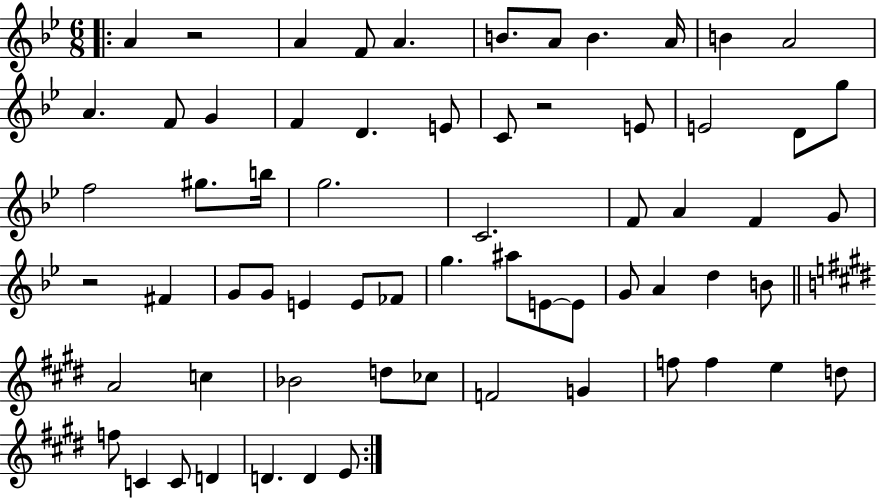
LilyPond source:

{
  \clef treble
  \numericTimeSignature
  \time 6/8
  \key bes \major
  \repeat volta 2 { \bar ".|:" a'4 r2 | a'4 f'8 a'4. | b'8. a'8 b'4. a'16 | b'4 a'2 | \break a'4. f'8 g'4 | f'4 d'4. e'8 | c'8 r2 e'8 | e'2 d'8 g''8 | \break f''2 gis''8. b''16 | g''2. | c'2. | f'8 a'4 f'4 g'8 | \break r2 fis'4 | g'8 g'8 e'4 e'8 fes'8 | g''4. ais''8 e'8~ e'8 | g'8 a'4 d''4 b'8 | \break \bar "||" \break \key e \major a'2 c''4 | bes'2 d''8 ces''8 | f'2 g'4 | f''8 f''4 e''4 d''8 | \break f''8 c'4 c'8 d'4 | d'4. d'4 e'8 | }
}